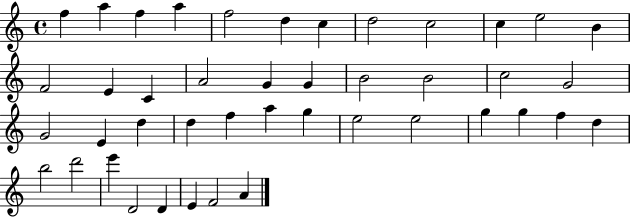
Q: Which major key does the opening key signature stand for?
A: C major